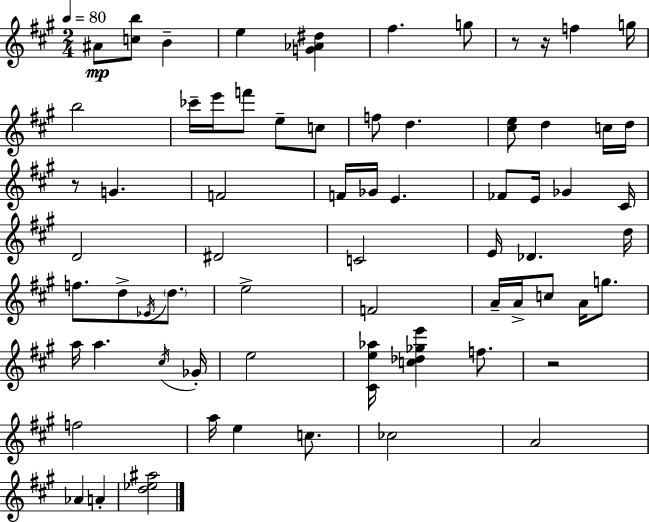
A#4/e [C5,B5]/e B4/q E5/q [G4,Ab4,D#5]/q F#5/q. G5/e R/e R/s F5/q G5/s B5/h Cb6/s E6/s F6/e E5/e C5/e F5/e D5/q. [C#5,E5]/e D5/q C5/s D5/s R/e G4/q. F4/h F4/s Gb4/s E4/q. Fb4/e E4/s Gb4/q C#4/s D4/h D#4/h C4/h E4/s Db4/q. D5/s F5/e. D5/e {Eb4/s} D5/e. E5/h F4/h A4/s A4/s C5/e A4/s G5/e. A5/s A5/q. {C#5/s} Gb4/s E5/h [C#4,E5,Ab5]/s [C5,Db5,Gb5,E6]/q F5/e. R/h F5/h A5/s E5/q C5/e. Cb5/h A4/h Ab4/q A4/q [D5,Eb5,A#5]/h